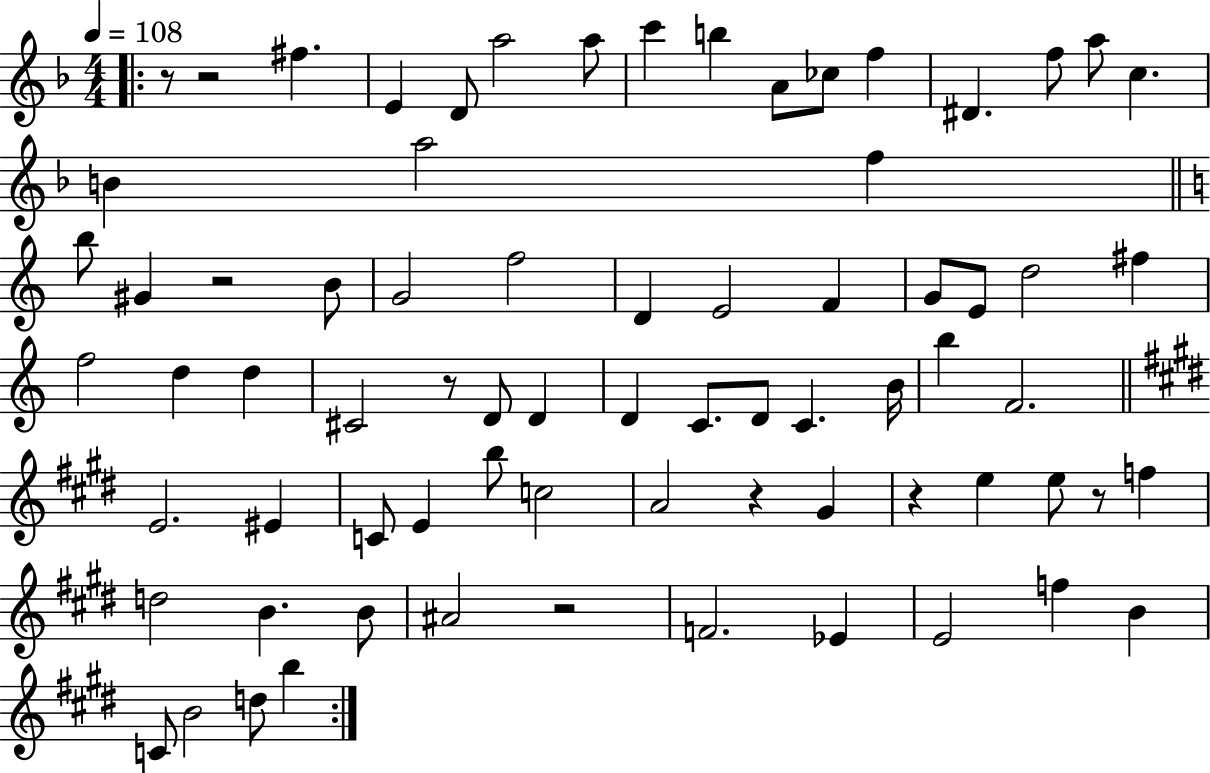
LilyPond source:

{
  \clef treble
  \numericTimeSignature
  \time 4/4
  \key f \major
  \tempo 4 = 108
  \repeat volta 2 { \bar ".|:" r8 r2 fis''4. | e'4 d'8 a''2 a''8 | c'''4 b''4 a'8 ces''8 f''4 | dis'4. f''8 a''8 c''4. | \break b'4 a''2 f''4 | \bar "||" \break \key c \major b''8 gis'4 r2 b'8 | g'2 f''2 | d'4 e'2 f'4 | g'8 e'8 d''2 fis''4 | \break f''2 d''4 d''4 | cis'2 r8 d'8 d'4 | d'4 c'8. d'8 c'4. b'16 | b''4 f'2. | \break \bar "||" \break \key e \major e'2. eis'4 | c'8 e'4 b''8 c''2 | a'2 r4 gis'4 | r4 e''4 e''8 r8 f''4 | \break d''2 b'4. b'8 | ais'2 r2 | f'2. ees'4 | e'2 f''4 b'4 | \break c'8 b'2 d''8 b''4 | }
}